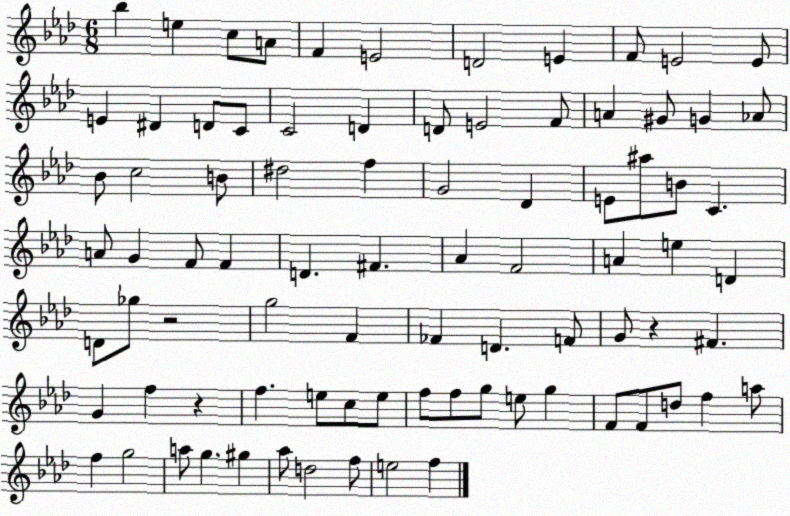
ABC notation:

X:1
T:
M:6/8
L:1/8
K:Ab
b2 =e2 c =A | F2 =E4 | =D4 =E2 | F =E4 =E |
=E2 ^D2 =D C | C4 =D2 | =D =E4 F | =A2 ^G =G2 _A |
B c4 =B | ^d4 f2 | G4 D2 | =E ^a =B C3 |
=A G2 F F2 | =D3 ^F3 | A2 F4 | =A2 =e2 =D2 |
=D _g z4 | g4 F2 | _F2 =D3 =F | G z2 ^F3 |
G2 f2 z2 | f3 =e c =e | f f g =e g2 | F F =d f2 =a |
f2 g4 | =a g3 ^g2 | a =d4 f | =e4 f2 |]